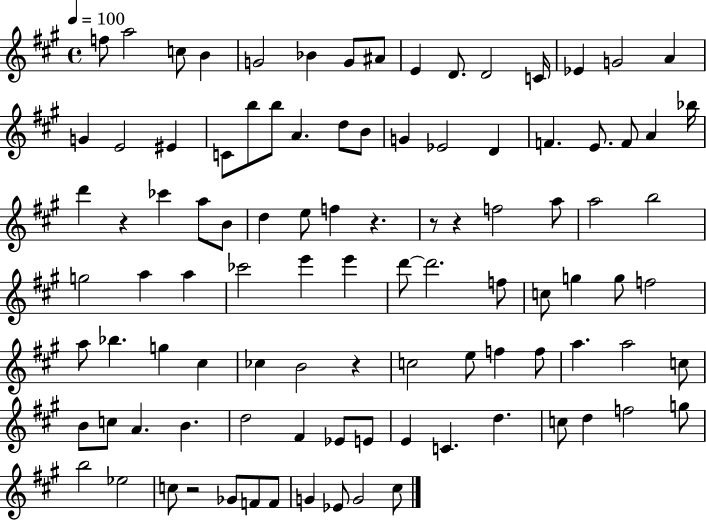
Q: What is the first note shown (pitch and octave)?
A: F5